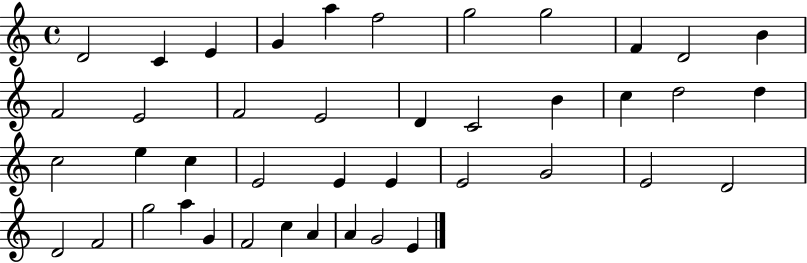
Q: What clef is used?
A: treble